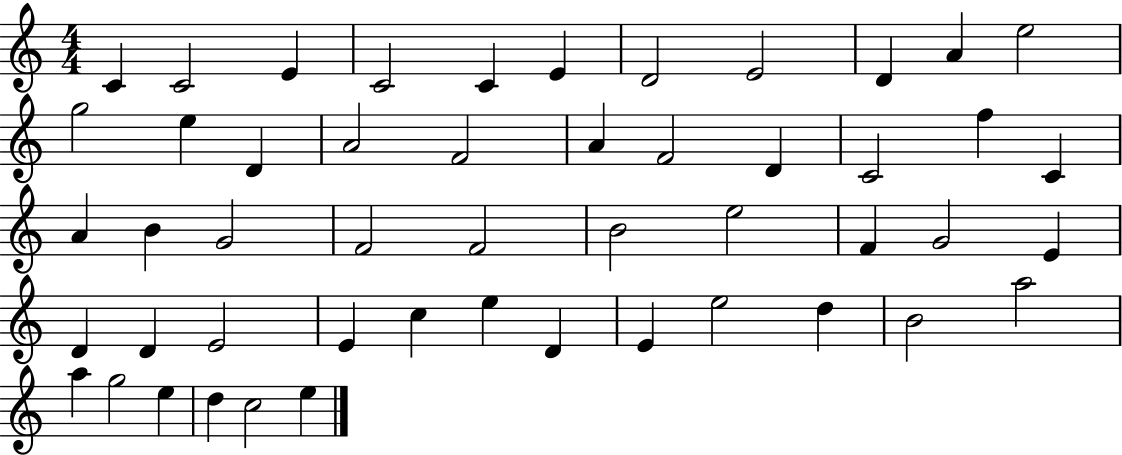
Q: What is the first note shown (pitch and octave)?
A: C4